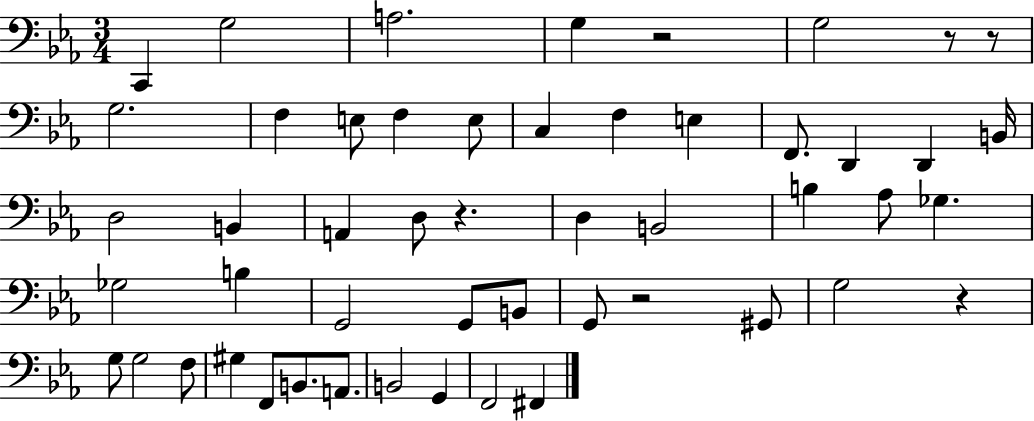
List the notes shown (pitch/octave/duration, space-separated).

C2/q G3/h A3/h. G3/q R/h G3/h R/e R/e G3/h. F3/q E3/e F3/q E3/e C3/q F3/q E3/q F2/e. D2/q D2/q B2/s D3/h B2/q A2/q D3/e R/q. D3/q B2/h B3/q Ab3/e Gb3/q. Gb3/h B3/q G2/h G2/e B2/e G2/e R/h G#2/e G3/h R/q G3/e G3/h F3/e G#3/q F2/e B2/e. A2/e. B2/h G2/q F2/h F#2/q